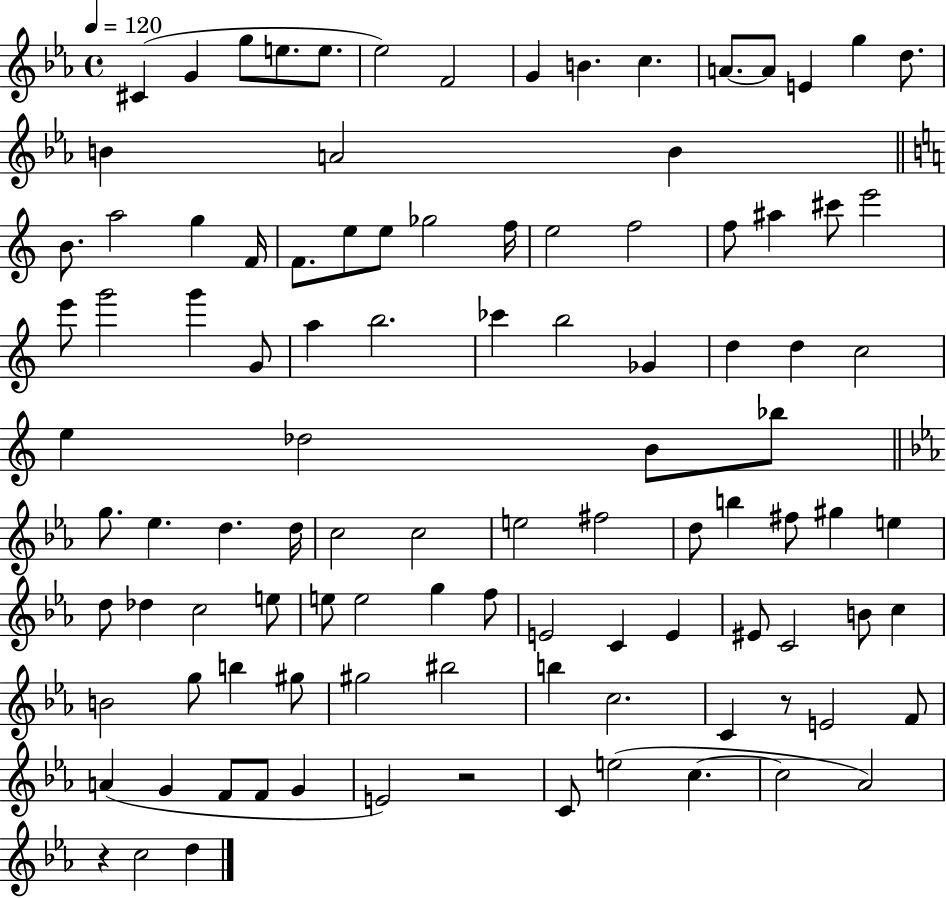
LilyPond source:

{
  \clef treble
  \time 4/4
  \defaultTimeSignature
  \key ees \major
  \tempo 4 = 120
  cis'4( g'4 g''8 e''8. e''8. | ees''2) f'2 | g'4 b'4. c''4. | a'8.~ a'8 e'4 g''4 d''8. | \break b'4 a'2 b'4 | \bar "||" \break \key a \minor b'8. a''2 g''4 f'16 | f'8. e''8 e''8 ges''2 f''16 | e''2 f''2 | f''8 ais''4 cis'''8 e'''2 | \break e'''8 g'''2 g'''4 g'8 | a''4 b''2. | ces'''4 b''2 ges'4 | d''4 d''4 c''2 | \break e''4 des''2 b'8 bes''8 | \bar "||" \break \key ees \major g''8. ees''4. d''4. d''16 | c''2 c''2 | e''2 fis''2 | d''8 b''4 fis''8 gis''4 e''4 | \break d''8 des''4 c''2 e''8 | e''8 e''2 g''4 f''8 | e'2 c'4 e'4 | eis'8 c'2 b'8 c''4 | \break b'2 g''8 b''4 gis''8 | gis''2 bis''2 | b''4 c''2. | c'4 r8 e'2 f'8 | \break a'4( g'4 f'8 f'8 g'4 | e'2) r2 | c'8 e''2( c''4.~ | c''2 aes'2) | \break r4 c''2 d''4 | \bar "|."
}